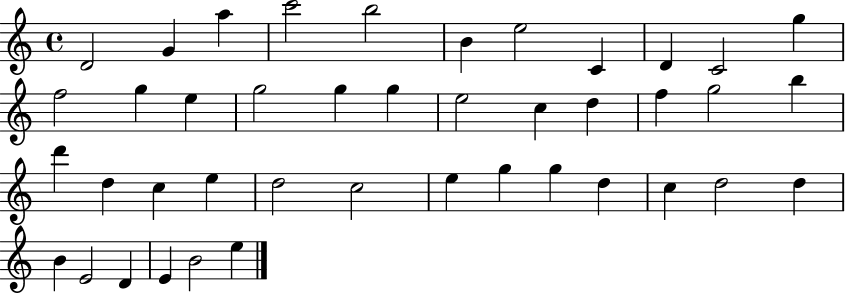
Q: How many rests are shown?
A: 0